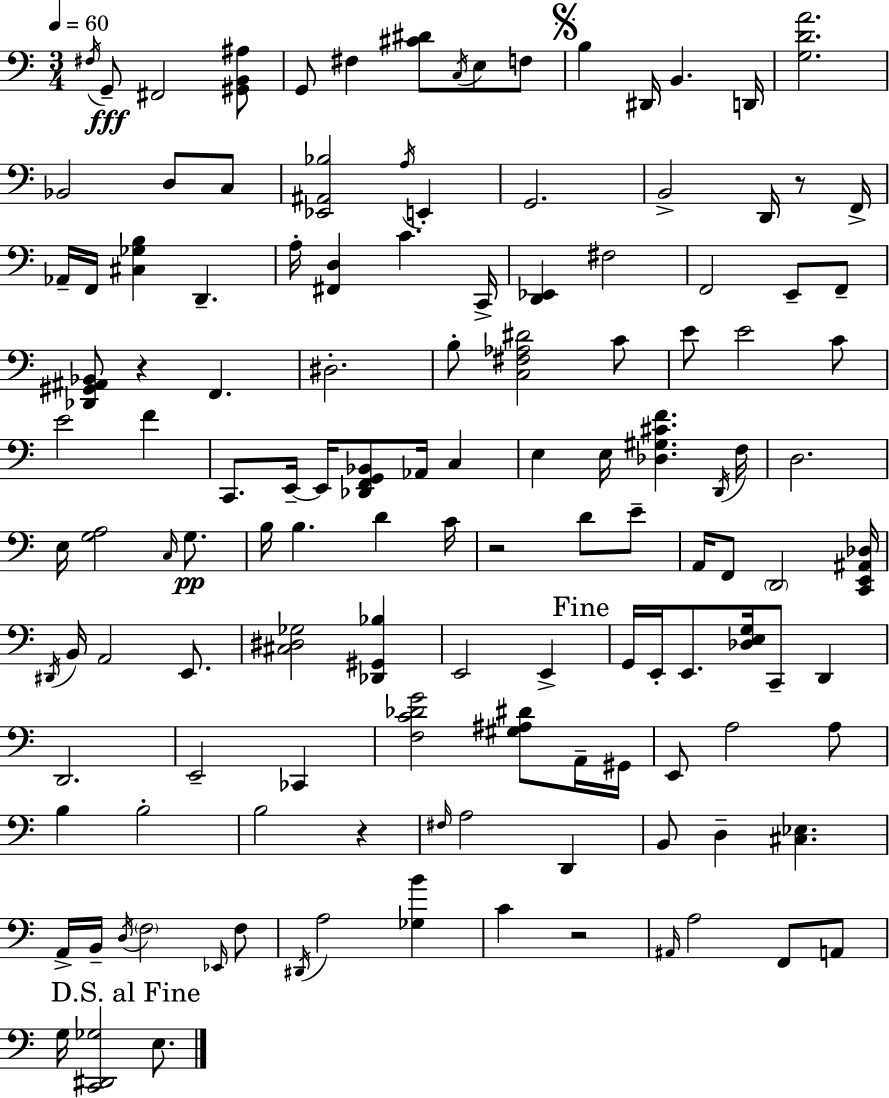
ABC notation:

X:1
T:
M:3/4
L:1/8
Q:1/4=60
K:Am clef=bass
{/^F,/2} !fff!!tenuto!G,, ^F,,4 [^G,,B,,^A,] | G,, ^F,2 [^C^D] {/=C,/2} E, =F, !segno!| B,2 ^D,,/2 B,,3 =D,,/2 | [G,DA]6 |
_B,,4 D, C, | [_E,,^A,,_B,]4 {/=A,/2} .=E,,2 | G,,6 | !accent!B,,4 D,,/2 z !accent!F,,/2 |
!tenuto!_A,,/2 F,,/2 [^C,_G,B,]2 !tenuto!D,,3 | .A,/2 [^F,,D,]2 C3 !accent!C,,/2 | [D,,_E,,]2 ^F,4 | F,,4 !tenuto!E,, !tenuto!F,, |
[_D,,^G,,^A,,_B,,] z2 F,,3 | .^D,6 | .B, [C,^F,_A,^D]4 C | E E4 C |
E4 F2 | C,,3/2 !tenuto!E,,/2- E,,/2 [_D,,F,,G,,_B,,] _A,,/2 C,2 | E,2 E,/2 [_D,^G,^CF]3 {/=D,,/2} F,/2 | D,6 |
E,/2 [G,A,]4 {C,/2} !pp!G,3/2 | B,/2 B,3 D2 C/2 | z4 D !tenuto!E | A,,/2 F,, D,,4 [C,,E,,^A,,_D,]/2 |
{/^D,,/2} B,,/2 A,,4 E,,3/2 | [^C,^D,_G,]4 [_D,,^G,,_B,]2 | E,,4 !accent!E,,2 "^Fine"| G,,/2 .E,,/2 E,,3/2 [_D,E,G,]/2 !tenuto!C,, =D,,2 |
D,,6 | !tenuto!E,,4 _C,,2 | [F,C_DG]4 [^G,^A,^D] !tenuto!=A,,/2 ^G,,/2 | E,, A,4 A, |
B,2 .B,4 | B,4 z2 | {^F,/2} A,4 D,,2 | B,, !tenuto!D,2 [^C,_E,]3 |
!accent!A,,/2 !tenuto!B,,/2 {/D,/2} F,4 {_E,,/2} F, | {/^D,,/2} A,4 [_G,B]2 | C2 z4 | {^A,,/2} =A,4 F,, =A,, |
G,/2 [C,,^D,,_G,]4 E,3/2 "^D.S. al Fine"|]